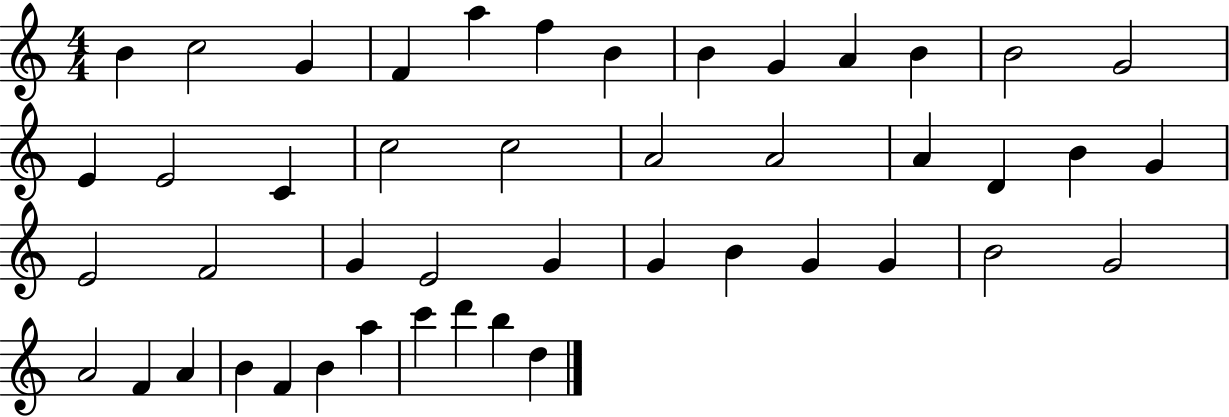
{
  \clef treble
  \numericTimeSignature
  \time 4/4
  \key c \major
  b'4 c''2 g'4 | f'4 a''4 f''4 b'4 | b'4 g'4 a'4 b'4 | b'2 g'2 | \break e'4 e'2 c'4 | c''2 c''2 | a'2 a'2 | a'4 d'4 b'4 g'4 | \break e'2 f'2 | g'4 e'2 g'4 | g'4 b'4 g'4 g'4 | b'2 g'2 | \break a'2 f'4 a'4 | b'4 f'4 b'4 a''4 | c'''4 d'''4 b''4 d''4 | \bar "|."
}